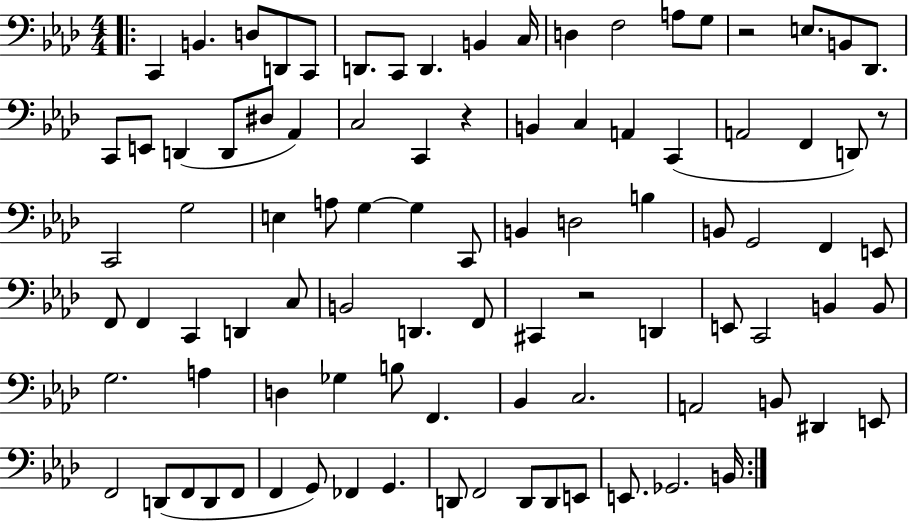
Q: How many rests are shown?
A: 4